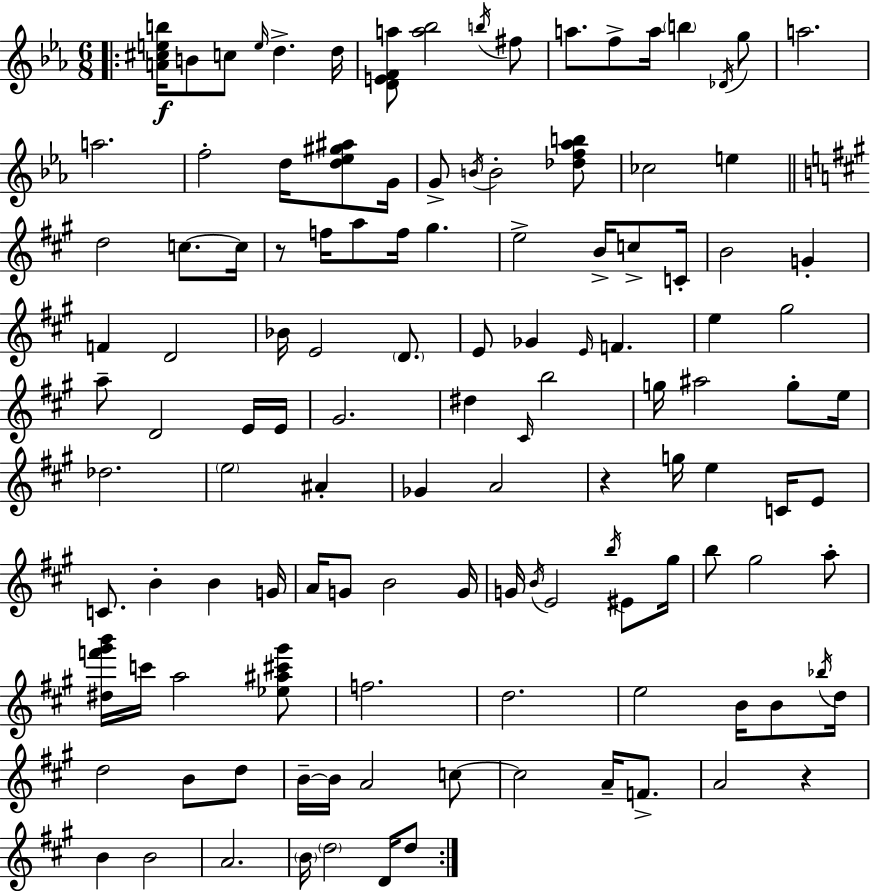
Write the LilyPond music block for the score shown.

{
  \clef treble
  \numericTimeSignature
  \time 6/8
  \key ees \major
  \repeat volta 2 { \bar ".|:" <a' cis'' e'' b''>16\f b'8 c''8 \grace { e''16 } d''4.-> d''16 | <d' e' f' a''>8 <a'' bes''>2 \acciaccatura { b''16 } fis''8 | a''8. f''8-> a''16 \parenthesize b''4 \acciaccatura { des'16 } g''8 | a''2. | \break a''2. | f''2-. d''16 <d'' ees'' gis'' ais''>8 g'16 | g'8-> \acciaccatura { b'16 } b'2-. <des'' f'' aes'' b''>8 | ces''2 e''4 | \break \bar "||" \break \key a \major d''2 c''8.~ c''16 | r8 f''16 a''8 f''16 gis''4. | e''2-> b'16-> c''8-> c'16-. | b'2 g'4-. | \break f'4 d'2 | bes'16 e'2 \parenthesize d'8. | e'8 ges'4 \grace { e'16 } f'4. | e''4 gis''2 | \break a''8-- d'2 e'16 e'16 | gis'2. | dis''4 \grace { cis'16 } b''2 | g''16 ais''2 g''8-. e''16 | \break des''2. | \parenthesize e''2 ais'4-. | ges'4 a'2 | r4 g''16 e''4 c'16 e'8 | \break c'8. b'4-. b'4 g'16 | a'16 g'8 b'2 g'16 | g'16 \acciaccatura { b'16 } e'2 \acciaccatura { b''16 } eis'8 gis''16 | b''8 gis''2 a''8-. | \break <dis'' f''' gis''' b'''>16 c'''16 a''2 <ees'' ais'' cis''' gis'''>8 | f''2. | d''2. | e''2 b'16 b'8 \acciaccatura { bes''16 } d''16 | \break d''2 b'8 d''8 | b'16--~ b'16 a'2 c''8~ | c''2 a'16-- f'8.-> | a'2 r4 | \break b'4 b'2 | a'2. | \parenthesize b'16 \parenthesize d''2 d'16 d''8 | }
}